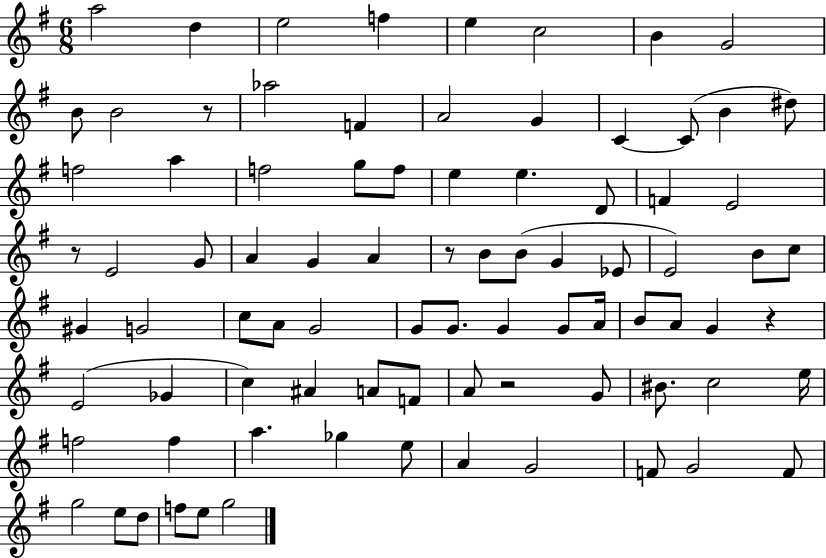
X:1
T:
M:6/8
L:1/8
K:G
a4 d2 | e4 =f2 | e2 c4 | B2 G4 |
B B4 z | _a4 =F2 | A4 G2 | C2- (C B2 ^d) |
=f4 a2 | =f4 g =f | e2 e3 D | =F2 E4 |
z E4 G | A2 G2 A2 | z B (B G2 _E | E4) B c |
^G2 =G4 | c A G4 | G G3/2 G2 G A/2 | B A G2 z2 |
(E4 _G2 | c2) ^A2 =A =F | A z4 G | ^B3/2 c4 e/2 |
=f4 =f2 | a3 _g2 e | A2 G4 | =F G4 =F |
g4 e d | =f e g4 |]